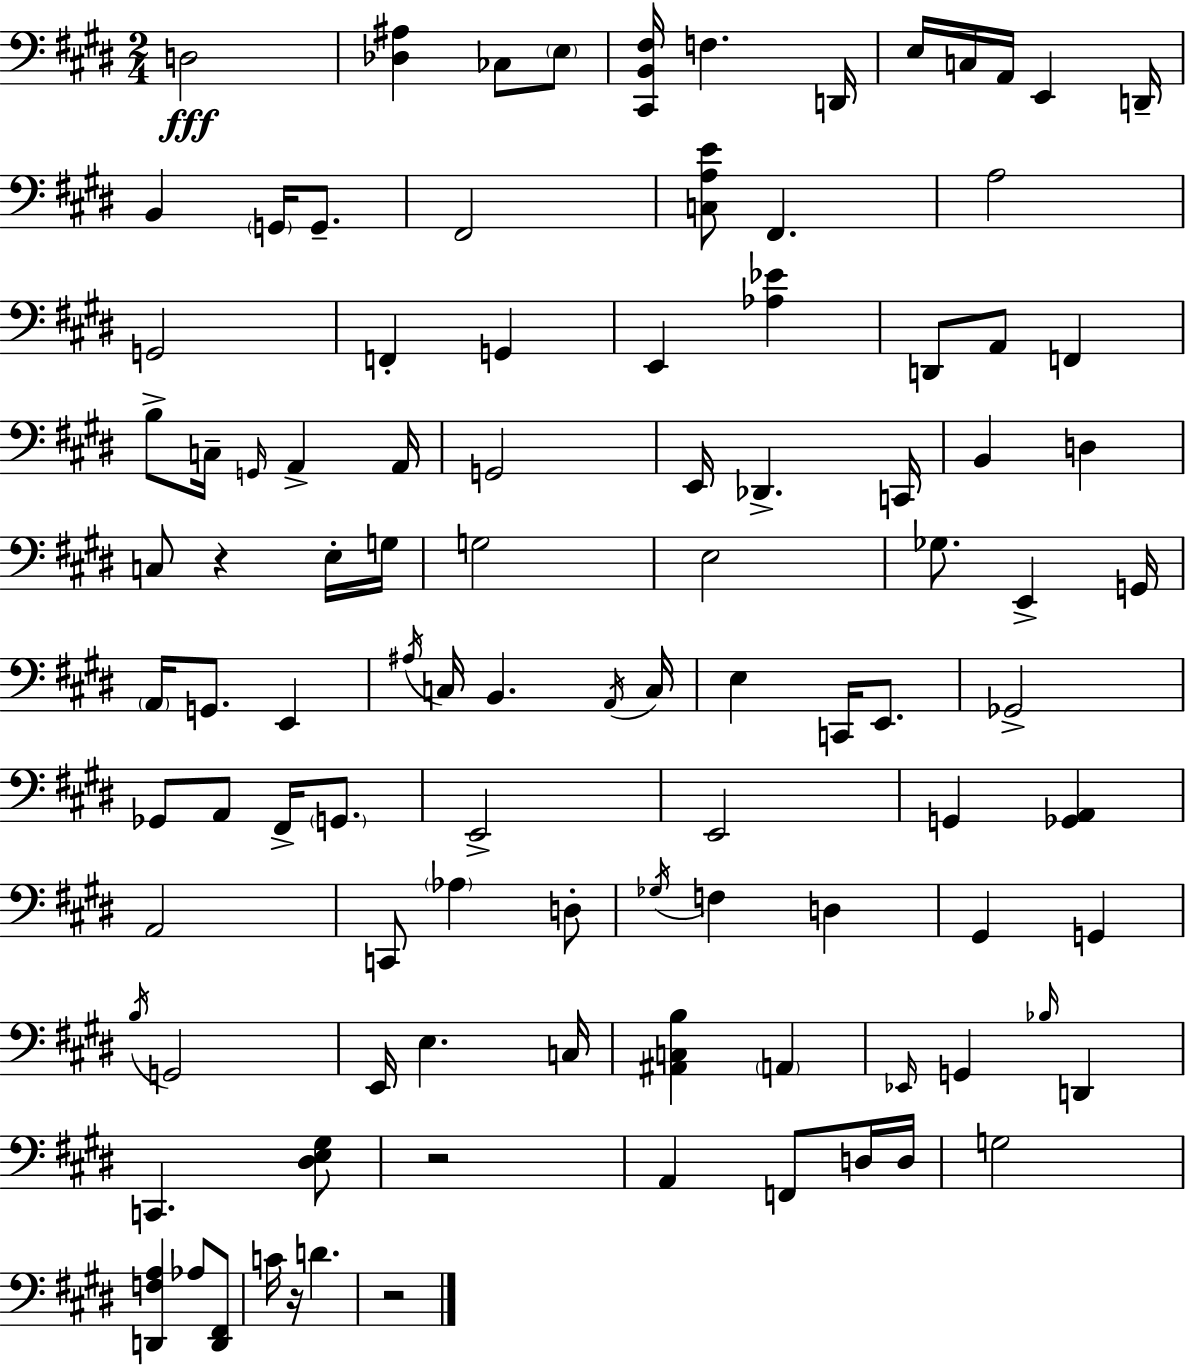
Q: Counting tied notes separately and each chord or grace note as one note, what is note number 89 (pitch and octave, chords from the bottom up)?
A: A2